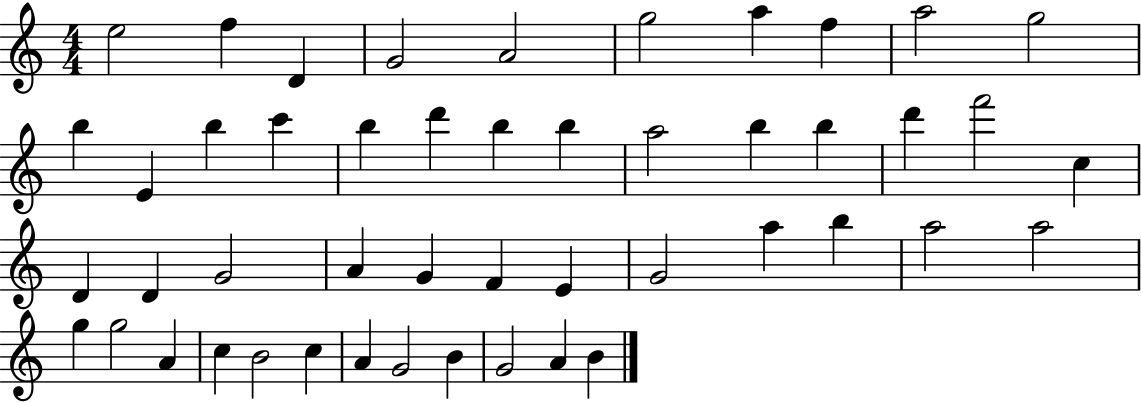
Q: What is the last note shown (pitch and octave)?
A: B4